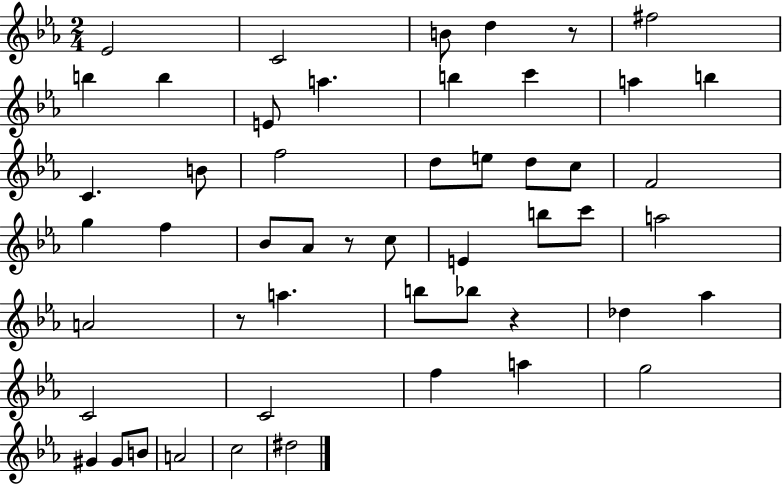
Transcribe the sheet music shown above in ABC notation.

X:1
T:
M:2/4
L:1/8
K:Eb
E4 | C4 | =B d2 z | ^f4 |
=b2 =b2 | =E =a3 | =b2 c'2 | =a2 =b2 |
C3 =B | f4 | d =e d c | F4 |
g2 f2 | B A z c | =E2 =b c' | =a4 |
=A4 | z =a3 | =b _b z2 | _d2 a2 |
C4 | C4 | f2 =a2 | g4 |
^G2 ^G =B | =A4 | c4 | ^d4 |]